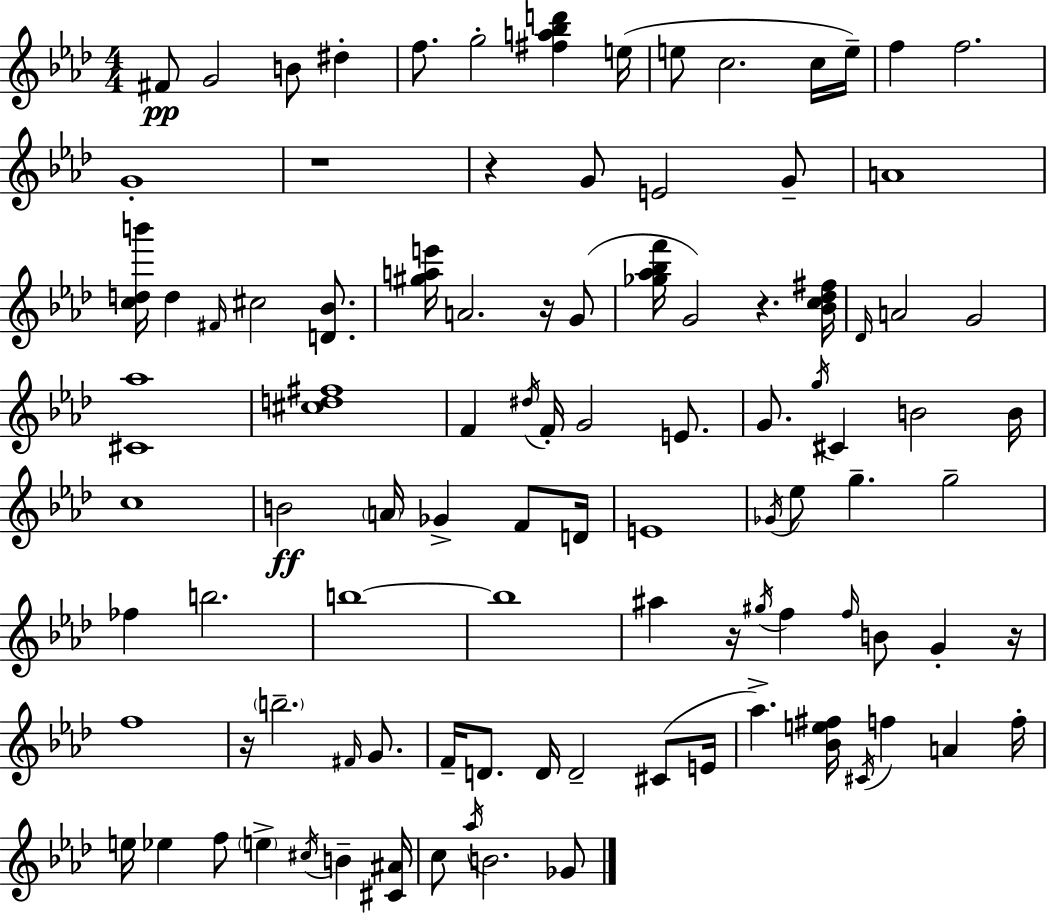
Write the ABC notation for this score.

X:1
T:
M:4/4
L:1/8
K:Fm
!pp!^F G4 =B .^d2 | f3/2 .g4 [^f=ab=d']2 (=e/2 | =e c6 c/2 !tenuto!=e/2) | f2 f6 |
.G8 | z8 | z2 G =E4 !tenuto!G | =A8 |
[c=d=b']/2 =d2 {^F/2} ^c4 [=D_B]3/2 | [^g=a=e']/2 =A6 z/2 (=G | [_gabf']/2 =G4) z3 [Bcd^f]/2 | {D/2} =A4 G4 |
[^Ca]8 | [^c=d^f]8 | F2 {/^d/2} .F/2 G4 =E3/2 | G3/2 {/g/2} ^C2 =B4 =B/2 |
c8 | !ff!=B4 =A/2 !accent!_G2 F =D/2 | =E8 | {/_G/2} e !tenuto!=g3 !tenuto!=g4 |
_f2 =b6 | =b8- | =b8 | ^a2 z/2 {/^g/2} f2 {f/2} =B .=G2 z/2 |
f8 | z/2 !tenuto!=b6 {^F/2} G3/2 | !tenuto!F/2 =D3/2 =D/2 !tenuto!=D4 (^C =E/2 | !accent!a3) [B=e^f]/2 {/^C/2} =f2 =A2 .=f/2 |
=e/2 _e2 f !accent!=e2 {/^c/2} !tenuto!=B2 [^C^A]/2 | c {/a/2} =B6 _G |]